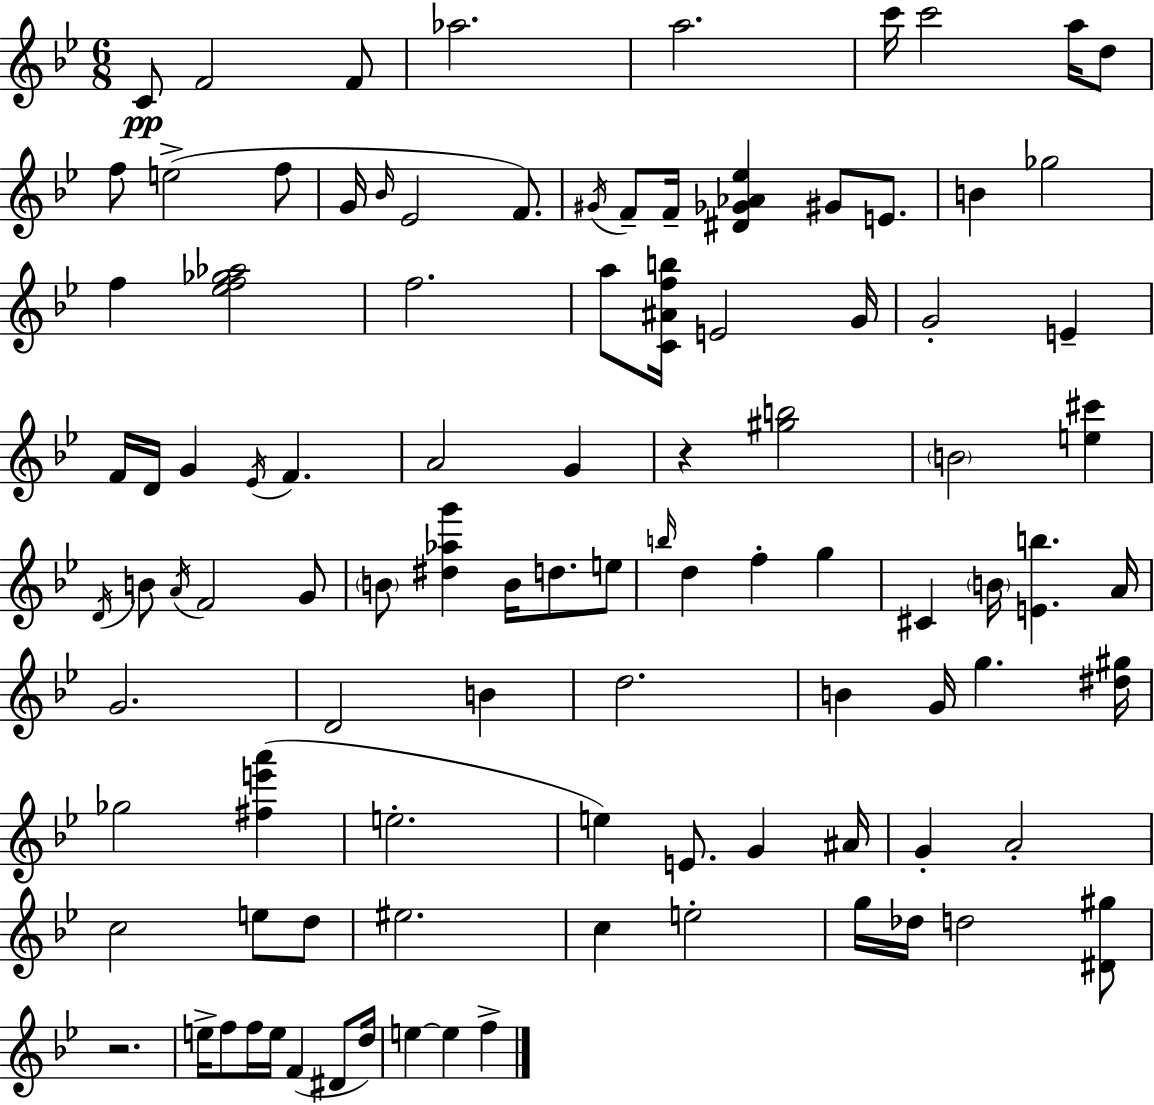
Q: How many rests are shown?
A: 2